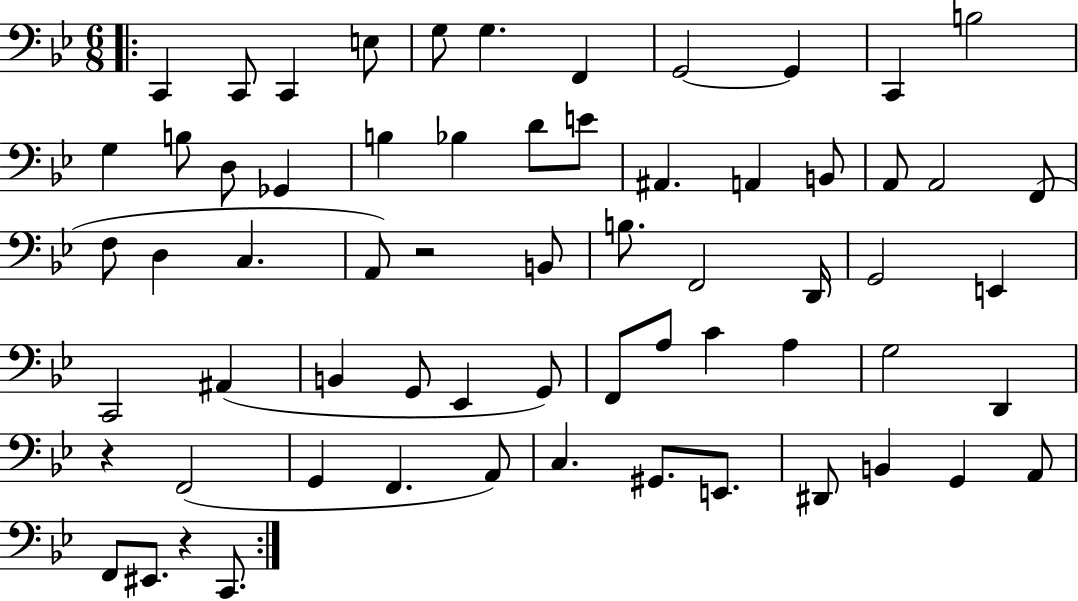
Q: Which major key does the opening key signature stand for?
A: Bb major